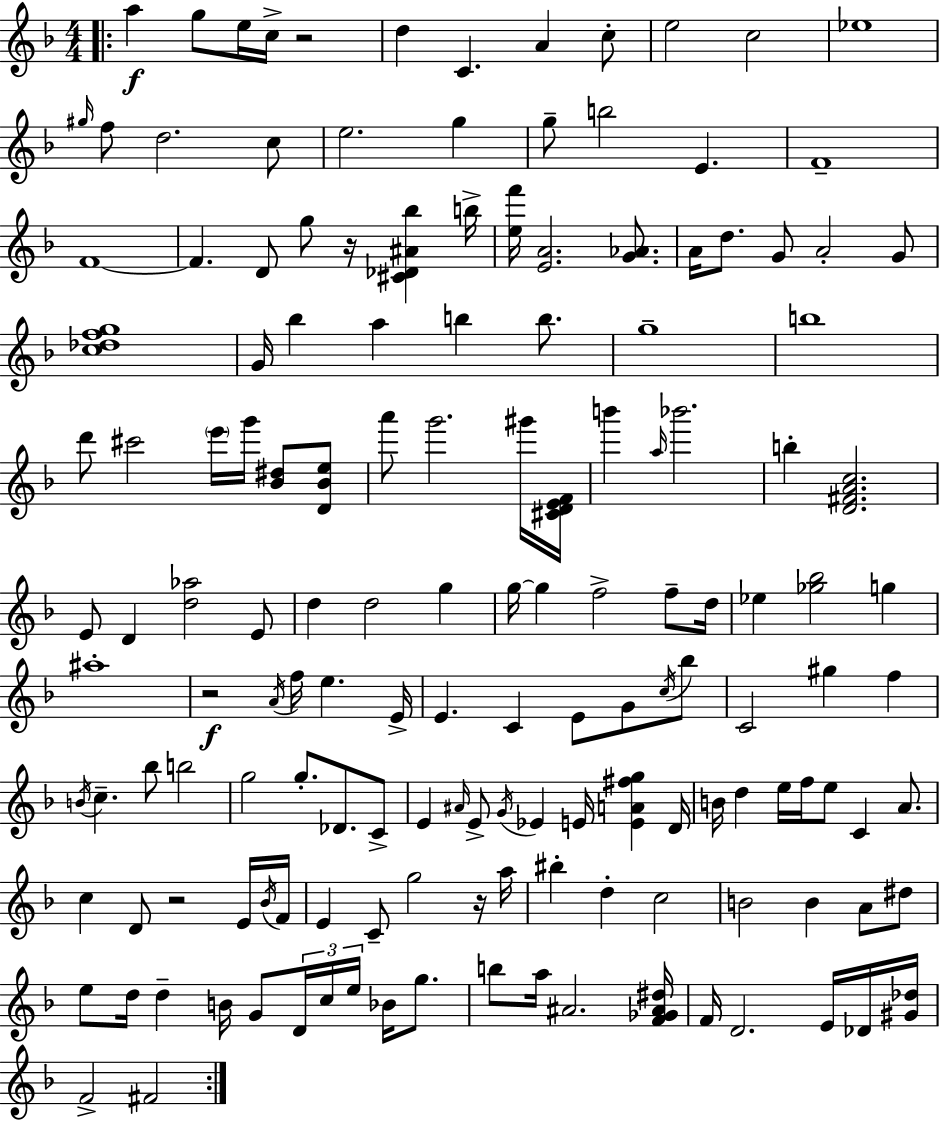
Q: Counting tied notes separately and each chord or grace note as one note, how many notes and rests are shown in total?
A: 152